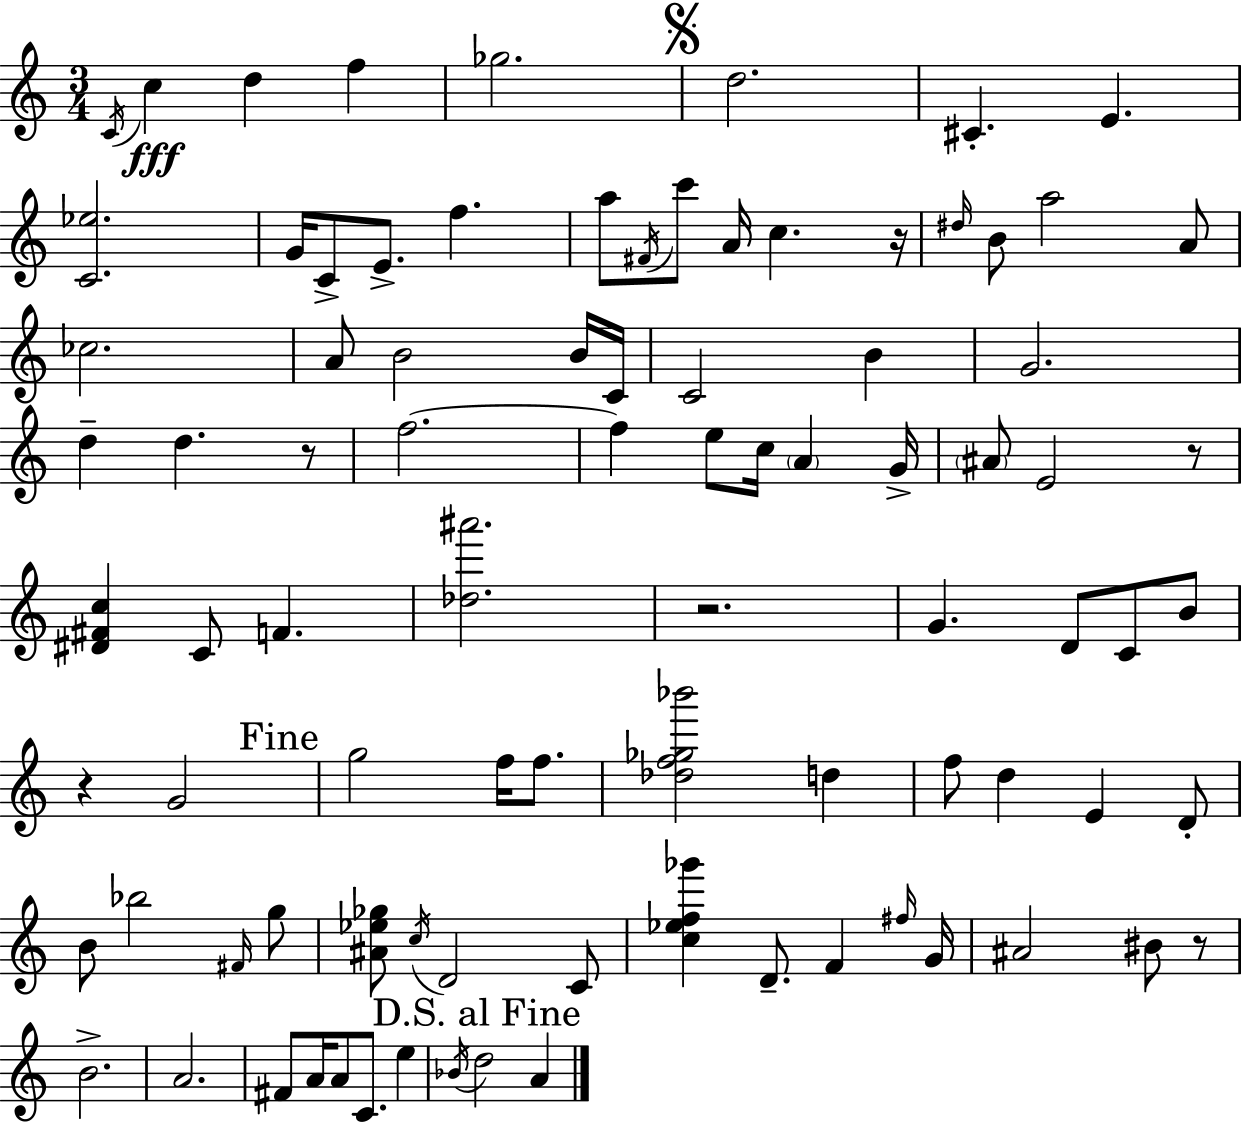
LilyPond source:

{
  \clef treble
  \numericTimeSignature
  \time 3/4
  \key c \major
  \acciaccatura { c'16 }\fff c''4 d''4 f''4 | ges''2. | \mark \markup { \musicglyph "scripts.segno" } d''2. | cis'4.-. e'4. | \break <c' ees''>2. | g'16 c'8-> e'8.-> f''4. | a''8 \acciaccatura { fis'16 } c'''8 a'16 c''4. r16 | \grace { dis''16 } b'8 a''2 a'8 | \break ces''2. | a'8 b'2 b'16 c'16 | c'2 b'4 | g'2. | \break d''4-- d''4. r8 | f''2.~ | f''4 e''8 c''16 \parenthesize a'4 g'16-> | \parenthesize ais'8 e'2 r8 | \break <dis' fis' c''>4 c'8 f'4. | <des'' ais'''>2. | r2. | g'4. d'8 c'8 b'8 | \break r4 g'2 | \once \override Score.RehearsalMark.break-visibility = #begin-of-line-invisible \once \override Score.RehearsalMark.self-alignment-X = #RIGHT \mark "Fine" g''2 f''16 f''8. | <des'' f'' ges'' bes'''>2 d''4 | f''8 d''4 e'4 d'8-. | \break b'8 bes''2 \grace { fis'16 } g''8 | <ais' ees'' ges''>8 \acciaccatura { c''16 } d'2 c'8 | <c'' ees'' f'' ges'''>4 d'8.-- f'4 \grace { fis''16 } g'16 | ais'2 bis'8 r8 | \break b'2.-> | a'2. | fis'8 a'16 a'8 c'8. e''4 | \acciaccatura { bes'16 } d''2 a'4 | \break \once \override Score.RehearsalMark.break-visibility = #begin-of-line-invisible \once \override Score.RehearsalMark.self-alignment-X = #RIGHT \mark "D.S. al Fine" \bar "|."
}